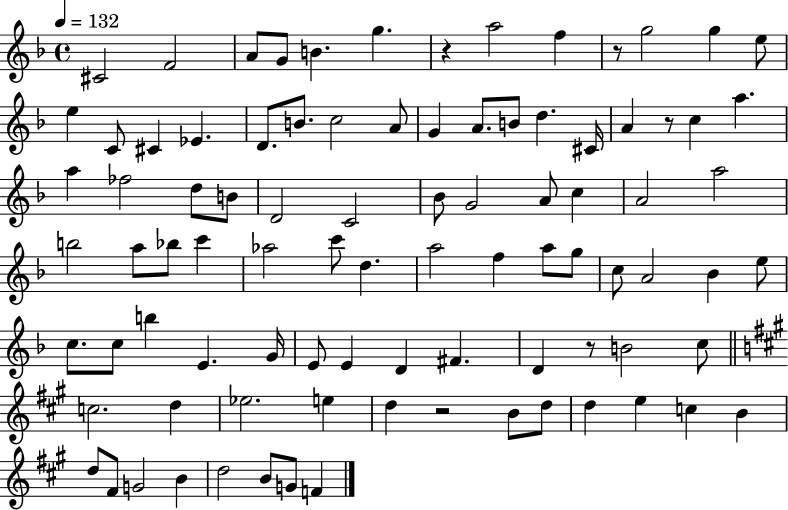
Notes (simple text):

C#4/h F4/h A4/e G4/e B4/q. G5/q. R/q A5/h F5/q R/e G5/h G5/q E5/e E5/q C4/e C#4/q Eb4/q. D4/e. B4/e. C5/h A4/e G4/q A4/e. B4/e D5/q. C#4/s A4/q R/e C5/q A5/q. A5/q Fb5/h D5/e B4/e D4/h C4/h Bb4/e G4/h A4/e C5/q A4/h A5/h B5/h A5/e Bb5/e C6/q Ab5/h C6/e D5/q. A5/h F5/q A5/e G5/e C5/e A4/h Bb4/q E5/e C5/e. C5/e B5/q E4/q. G4/s E4/e E4/q D4/q F#4/q. D4/q R/e B4/h C5/e C5/h. D5/q Eb5/h. E5/q D5/q R/h B4/e D5/e D5/q E5/q C5/q B4/q D5/e F#4/e G4/h B4/q D5/h B4/e G4/e F4/q